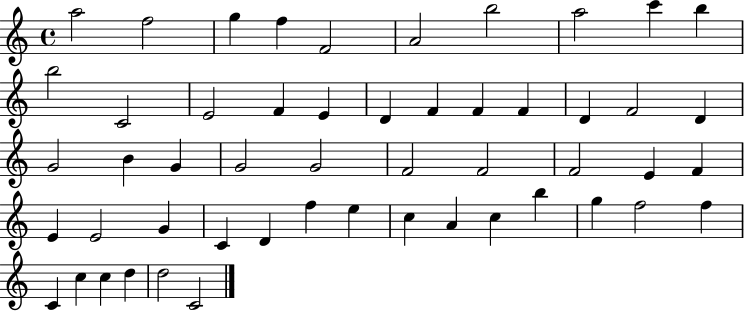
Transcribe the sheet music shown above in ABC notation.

X:1
T:
M:C
L:1/8
K:C
a4 f4 | g2 f2 F4 | A4 b4 | a4 c'2 b2 |
b4 C4 | E4 F2 E2 | D2 F2 F2 F2 | D2 F4 D2 |
G4 B2 G2 | G4 G4 | F4 F4 | F4 E2 F2 |
E2 E4 G2 | C2 D2 f2 e2 | c2 A2 c2 b2 | g2 f4 f2 |
C2 c2 c2 d2 | d4 C4 |]